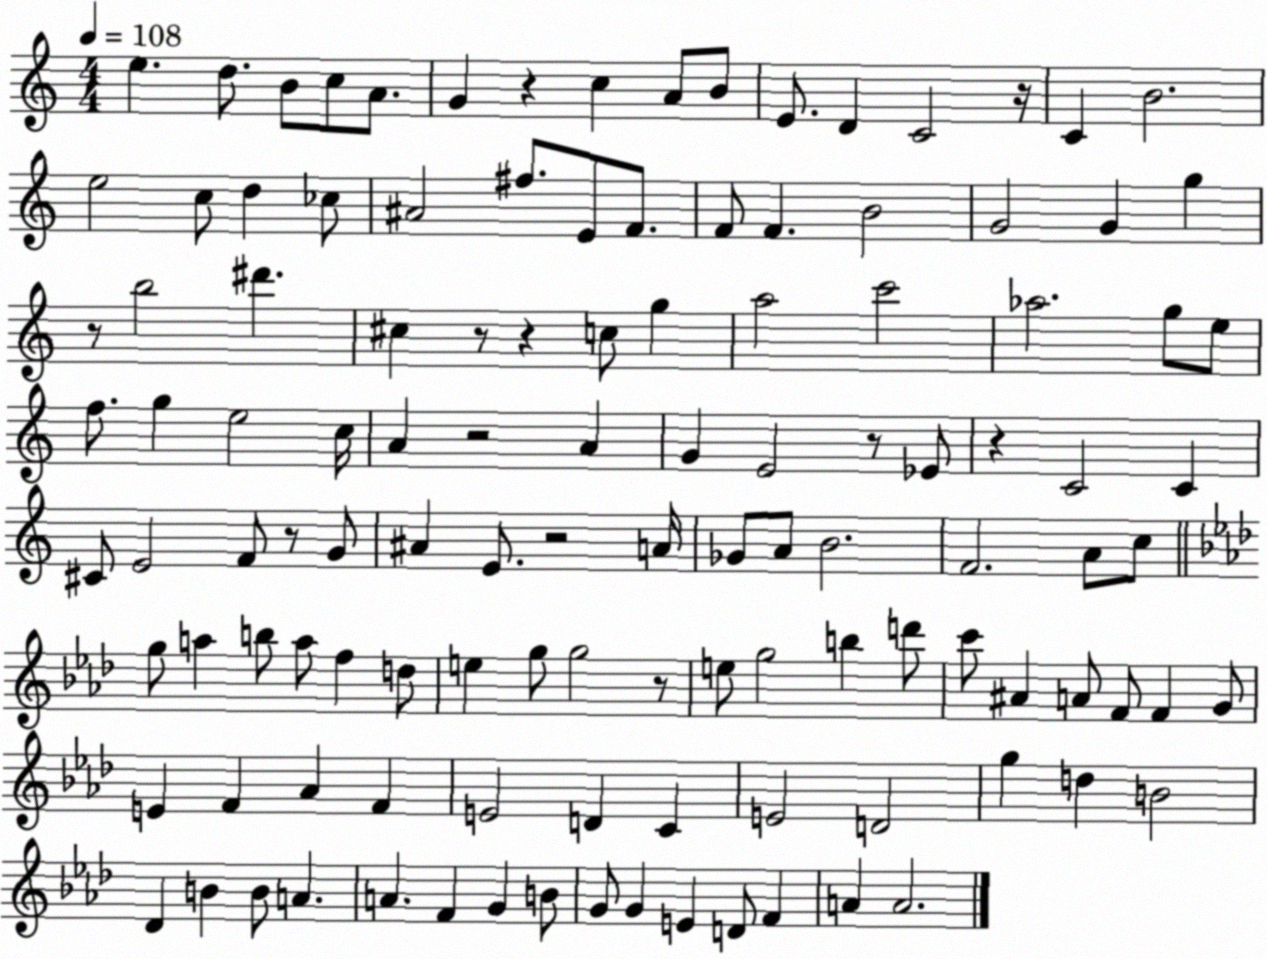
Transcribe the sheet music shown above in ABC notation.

X:1
T:
M:4/4
L:1/8
Q:1/4=108
K:C
e3 d3/2 B c A3/2 | G2 z2 c2 A B | E3/2 D2 C4 z/2 | C2 B6 |
e4 c d2 _c | ^A4 ^f3/2 E =F3/2 | F F3 B4 | G4 G2 g2 |
z b4 ^d'3 | ^c2 z z2 =c g2 | a4 c'4 | _a6 g e |
f3/2 g2 e4 c/2 | A2 z4 A2 | G2 E4 z _E | z2 C4 C2 |
^C E4 F z G | ^A2 E3/2 z4 =A/2 | _G A B6 | F6 A c ||
K:Fm
g =a2 =b =a f2 =d | =e2 g g4 z | =e g4 =b2 =d' | c' ^A2 =A F F2 G |
=E2 F2 A2 F2 | =E4 =D2 C2 | =E4 =D4 | g2 =d2 =B4 |
D2 =B2 =B =A3 | =A3 F2 G2 =B | G G2 =E2 =D F2 | =A2 =A6 |]